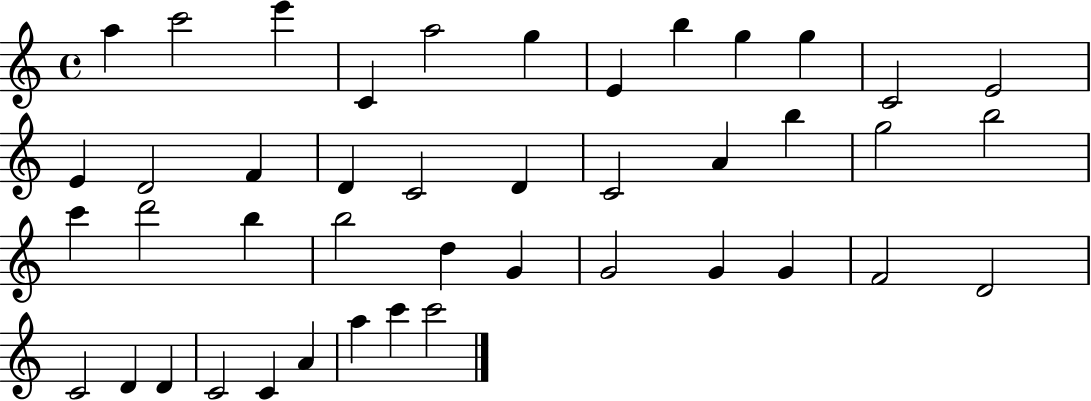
A5/q C6/h E6/q C4/q A5/h G5/q E4/q B5/q G5/q G5/q C4/h E4/h E4/q D4/h F4/q D4/q C4/h D4/q C4/h A4/q B5/q G5/h B5/h C6/q D6/h B5/q B5/h D5/q G4/q G4/h G4/q G4/q F4/h D4/h C4/h D4/q D4/q C4/h C4/q A4/q A5/q C6/q C6/h